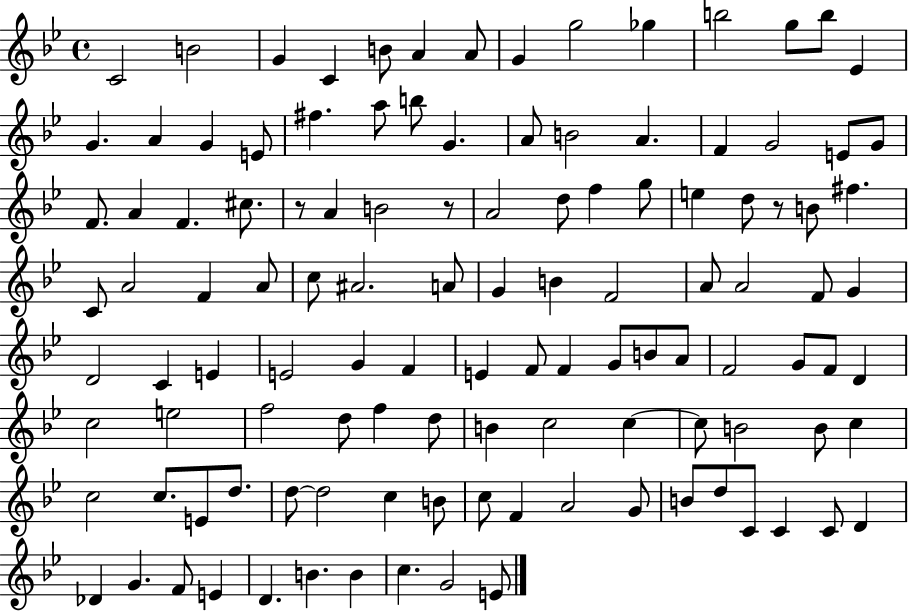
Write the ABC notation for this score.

X:1
T:
M:C
L:1/8
K:Bb
C4 =B4 | G2 C2 =B A2 A | G2 g4 _g2 | =b4 g =b E2 |
G3 A2 G2 =E | ^f3 a =b G3 | A =B4 A3 | F2 G4 =E G |
F3/2 A2 F3 ^c3/2 | z A2 =B4 z | A4 d f2 g | =e2 d z =B ^f3 |
C A4 F2 A | c ^A6 =A | G2 =B2 F4 | A A4 F G2 |
D4 C2 =E2 | =E4 G2 F2 | =E2 F F2 G =B A | F4 G F D2 |
c4 =e4 | f4 d f2 d | =B2 c4 c2- | c =B4 =B c2 |
c4 c3/2 =E d3/2 | d- d4 c2 =B | c F2 A4 G | =B d C C2 C D2 |
_D2 G3 F =E2 | D3 =B3 =B2 | c3 G4 =E |]